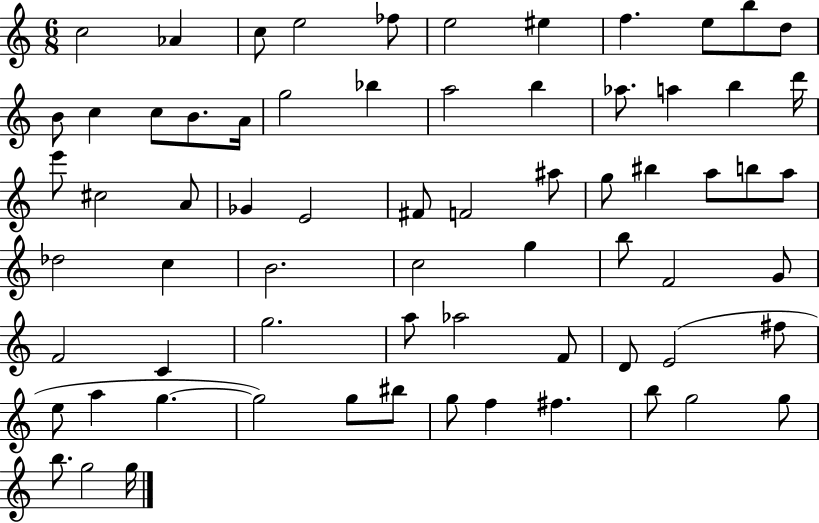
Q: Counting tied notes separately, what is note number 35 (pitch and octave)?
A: A5